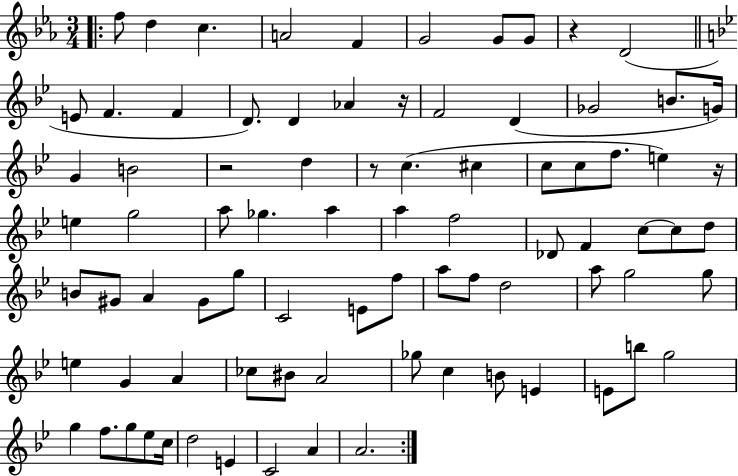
{
  \clef treble
  \numericTimeSignature
  \time 3/4
  \key ees \major
  \repeat volta 2 { \bar ".|:" f''8 d''4 c''4. | a'2 f'4 | g'2 g'8 g'8 | r4 d'2( | \break \bar "||" \break \key g \minor e'8 f'4. f'4 | d'8.) d'4 aes'4 r16 | f'2 d'4( | ges'2 b'8. g'16) | \break g'4 b'2 | r2 d''4 | r8 c''4.( cis''4 | c''8 c''8 f''8. e''4) r16 | \break e''4 g''2 | a''8 ges''4. a''4 | a''4 f''2 | des'8 f'4 c''8~ c''8 d''8 | \break b'8 gis'8 a'4 gis'8 g''8 | c'2 e'8 f''8 | a''8 f''8 d''2 | a''8 g''2 g''8 | \break e''4 g'4 a'4 | ces''8 bis'8 a'2 | ges''8 c''4 b'8 e'4 | e'8 b''8 g''2 | \break g''4 f''8. g''8 ees''8 c''16 | d''2 e'4 | c'2 a'4 | a'2. | \break }
}